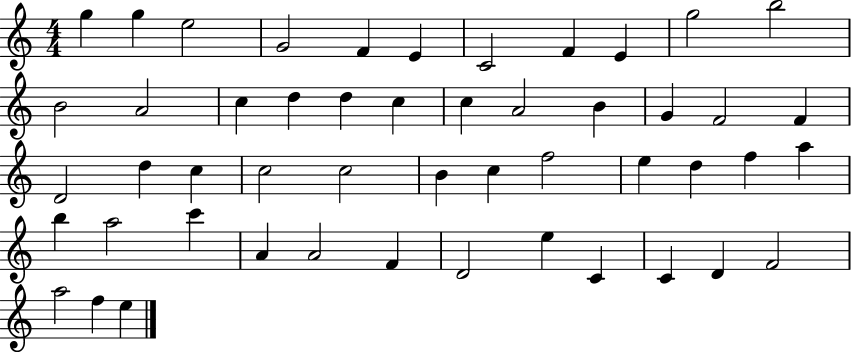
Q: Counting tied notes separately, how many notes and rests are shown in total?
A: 50